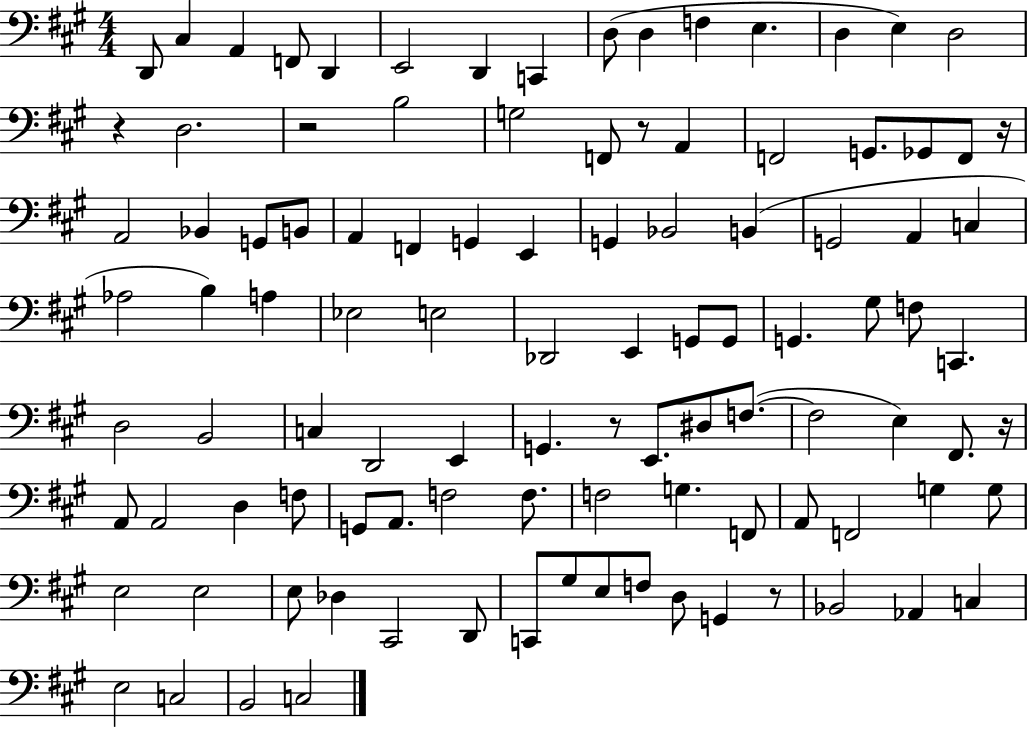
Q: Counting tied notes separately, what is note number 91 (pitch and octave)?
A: Bb2